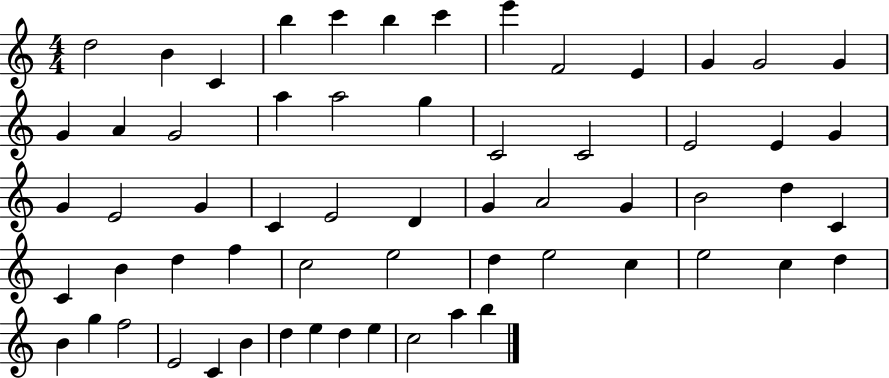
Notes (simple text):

D5/h B4/q C4/q B5/q C6/q B5/q C6/q E6/q F4/h E4/q G4/q G4/h G4/q G4/q A4/q G4/h A5/q A5/h G5/q C4/h C4/h E4/h E4/q G4/q G4/q E4/h G4/q C4/q E4/h D4/q G4/q A4/h G4/q B4/h D5/q C4/q C4/q B4/q D5/q F5/q C5/h E5/h D5/q E5/h C5/q E5/h C5/q D5/q B4/q G5/q F5/h E4/h C4/q B4/q D5/q E5/q D5/q E5/q C5/h A5/q B5/q